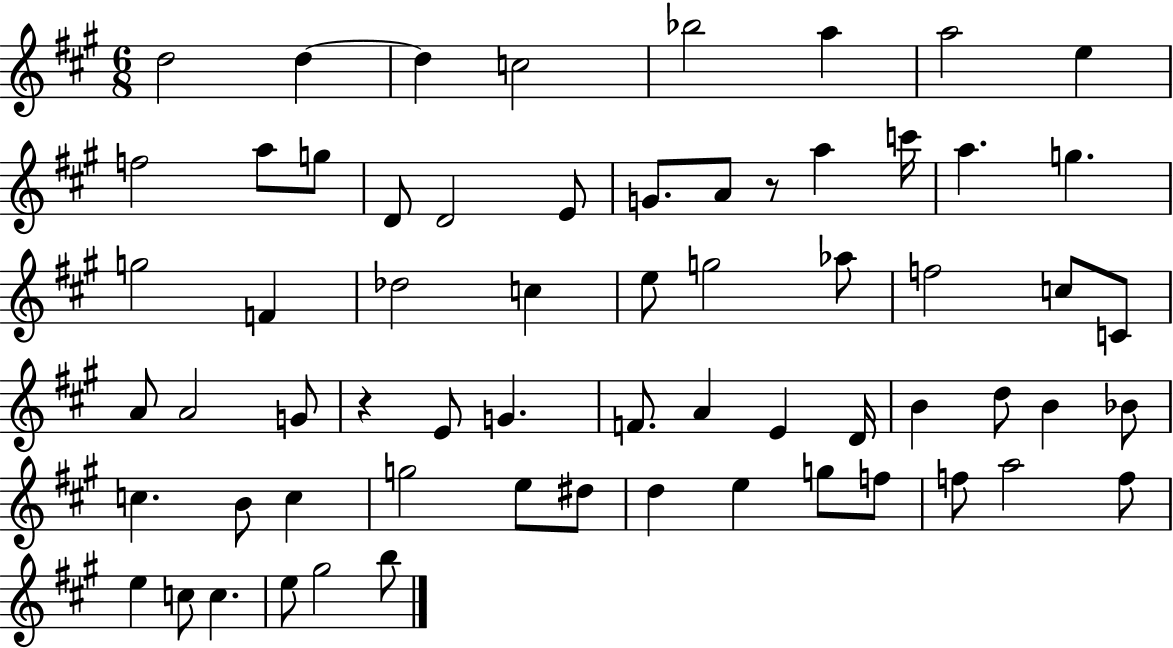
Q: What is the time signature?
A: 6/8